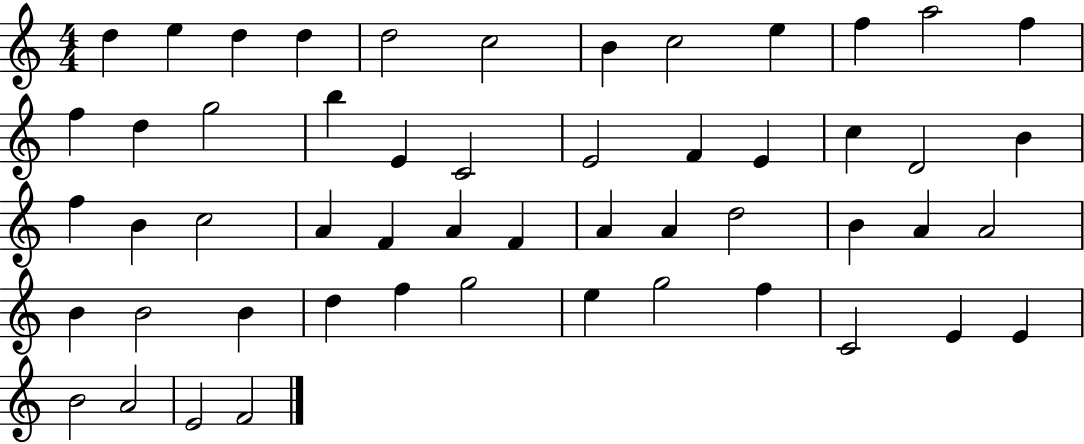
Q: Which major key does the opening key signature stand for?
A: C major